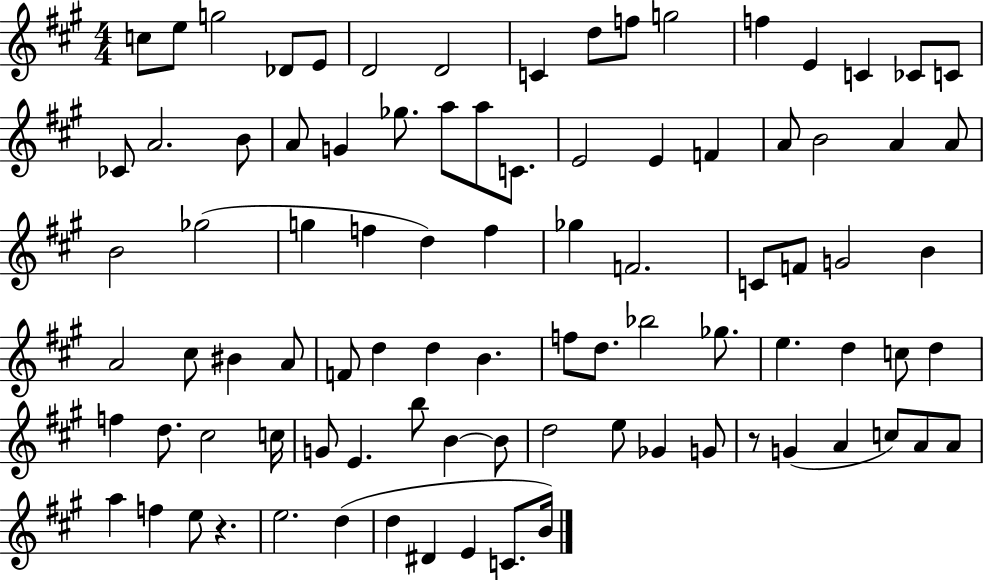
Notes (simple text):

C5/e E5/e G5/h Db4/e E4/e D4/h D4/h C4/q D5/e F5/e G5/h F5/q E4/q C4/q Cb4/e C4/e Cb4/e A4/h. B4/e A4/e G4/q Gb5/e. A5/e A5/e C4/e. E4/h E4/q F4/q A4/e B4/h A4/q A4/e B4/h Gb5/h G5/q F5/q D5/q F5/q Gb5/q F4/h. C4/e F4/e G4/h B4/q A4/h C#5/e B#4/q A4/e F4/e D5/q D5/q B4/q. F5/e D5/e. Bb5/h Gb5/e. E5/q. D5/q C5/e D5/q F5/q D5/e. C#5/h C5/s G4/e E4/q. B5/e B4/q B4/e D5/h E5/e Gb4/q G4/e R/e G4/q A4/q C5/e A4/e A4/e A5/q F5/q E5/e R/q. E5/h. D5/q D5/q D#4/q E4/q C4/e. B4/s